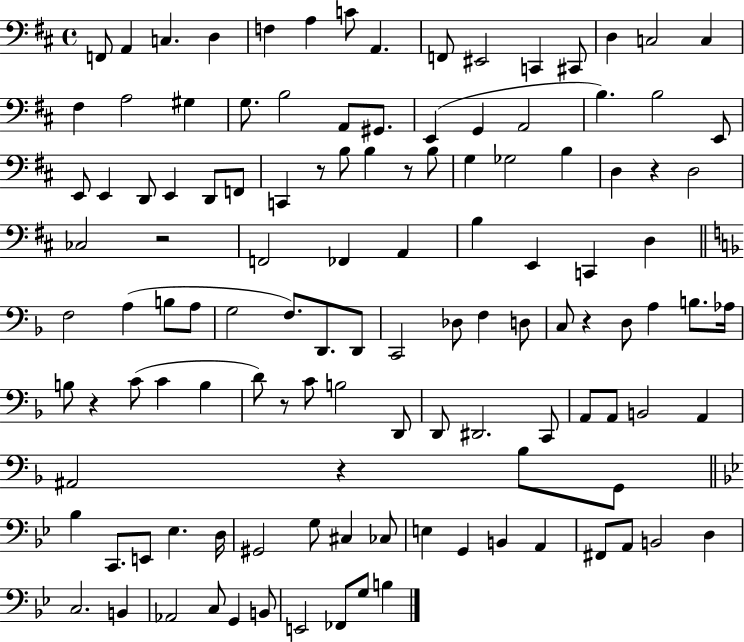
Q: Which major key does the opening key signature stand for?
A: D major